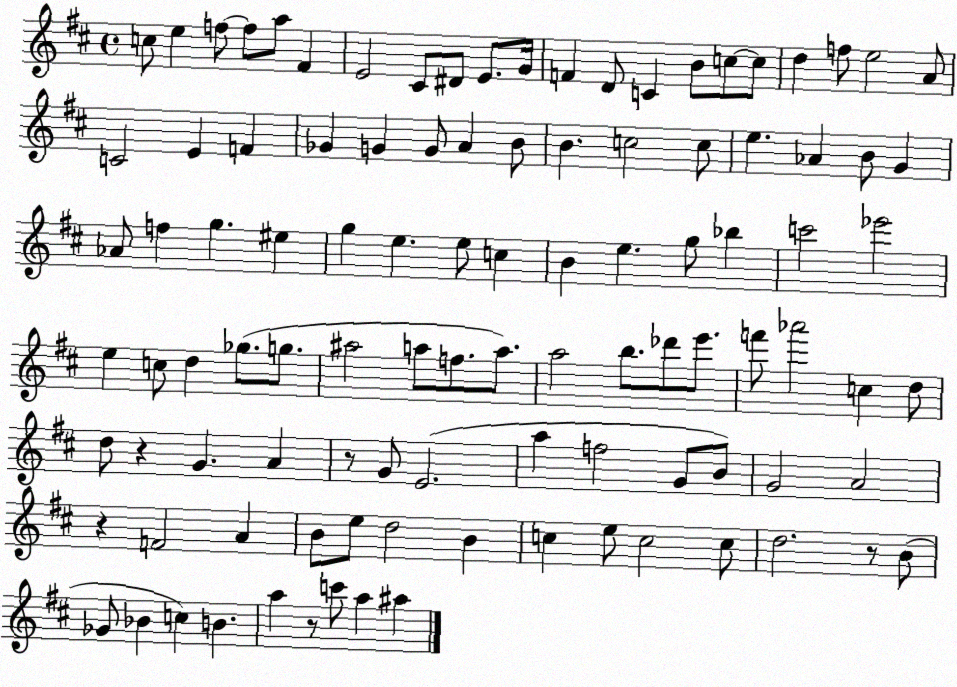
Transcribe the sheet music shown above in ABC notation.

X:1
T:
M:C
L:1/8
K:D
=c e2 =f- =f a ^F2 | E4 C ^D E3/2 G/2 | =F2 D =C2 B =c- =c | d2 =f e4 A |
=C4 E2 =F2 | _G2 =G2 =G A2 B | B3 =c4 =c | e3 _A2 B G2 |
_A =f2 g3 ^e2 | g2 e3 e =c2 | B2 e3 g _b2 | =c'4 _e'4 |
e2 =c d2 (_g3/2 =g3/2 | ^a4 =a =f3/2 =a3/2) | a4 b3/2 _d' e'3/2 | =f' _a'4 =c2 d |
d z2 G3 A2 | z G (E6 | a2 =f4 G B) | G4 A4 |
z2 =F4 A2 | B e d4 B2 | =c2 e =c4 =c | d6 z (B |
_G _B2 =c2) =B3 | a2 z =c' a2 ^a2 |]